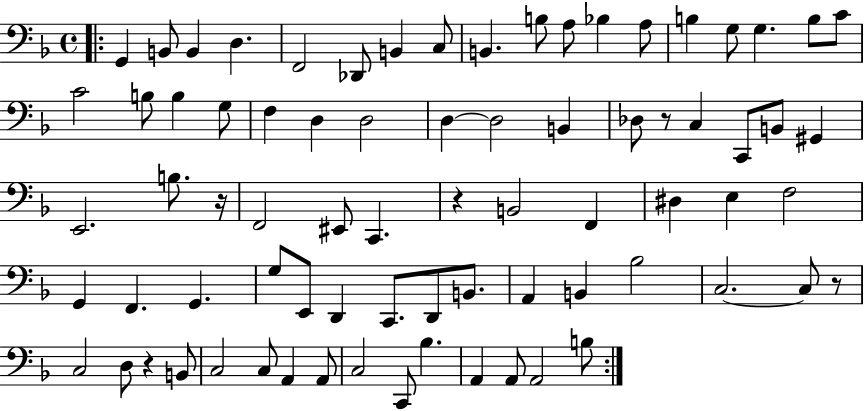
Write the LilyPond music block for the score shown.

{
  \clef bass
  \time 4/4
  \defaultTimeSignature
  \key f \major
  \repeat volta 2 { \bar ".|:" g,4 b,8 b,4 d4. | f,2 des,8 b,4 c8 | b,4. b8 a8 bes4 a8 | b4 g8 g4. b8 c'8 | \break c'2 b8 b4 g8 | f4 d4 d2 | d4~ d2 b,4 | des8 r8 c4 c,8 b,8 gis,4 | \break e,2. b8. r16 | f,2 eis,8 c,4. | r4 b,2 f,4 | dis4 e4 f2 | \break g,4 f,4. g,4. | g8 e,8 d,4 c,8. d,8 b,8. | a,4 b,4 bes2 | c2.~ c8 r8 | \break c2 d8 r4 b,8 | c2 c8 a,4 a,8 | c2 c,8 bes4. | a,4 a,8 a,2 b8 | \break }
}